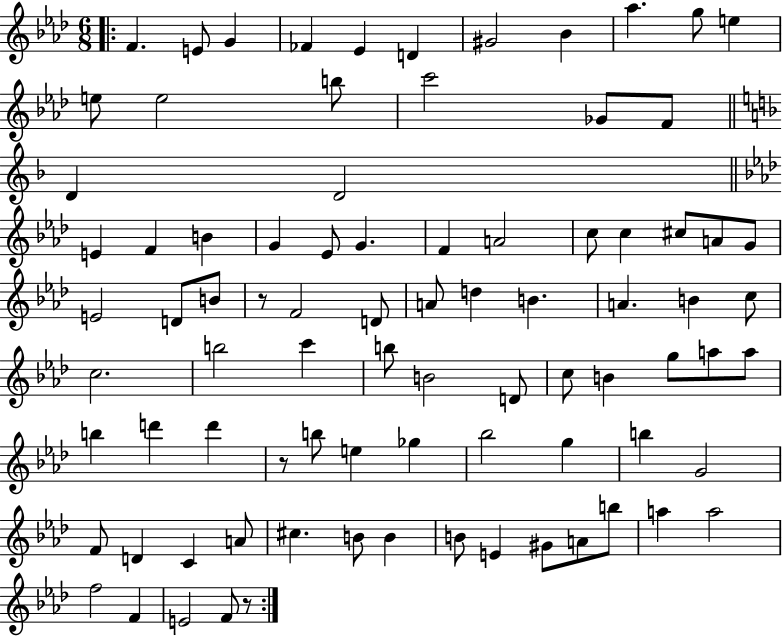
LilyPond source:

{
  \clef treble
  \numericTimeSignature
  \time 6/8
  \key aes \major
  \repeat volta 2 { \bar ".|:" f'4. e'8 g'4 | fes'4 ees'4 d'4 | gis'2 bes'4 | aes''4. g''8 e''4 | \break e''8 e''2 b''8 | c'''2 ges'8 f'8 | \bar "||" \break \key f \major d'4 d'2 | \bar "||" \break \key f \minor e'4 f'4 b'4 | g'4 ees'8 g'4. | f'4 a'2 | c''8 c''4 cis''8 a'8 g'8 | \break e'2 d'8 b'8 | r8 f'2 d'8 | a'8 d''4 b'4. | a'4. b'4 c''8 | \break c''2. | b''2 c'''4 | b''8 b'2 d'8 | c''8 b'4 g''8 a''8 a''8 | \break b''4 d'''4 d'''4 | r8 b''8 e''4 ges''4 | bes''2 g''4 | b''4 g'2 | \break f'8 d'4 c'4 a'8 | cis''4. b'8 b'4 | b'8 e'4 gis'8 a'8 b''8 | a''4 a''2 | \break f''2 f'4 | e'2 f'8 r8 | }
}